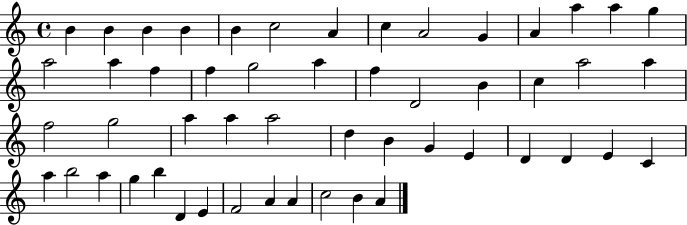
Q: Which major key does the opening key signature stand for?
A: C major